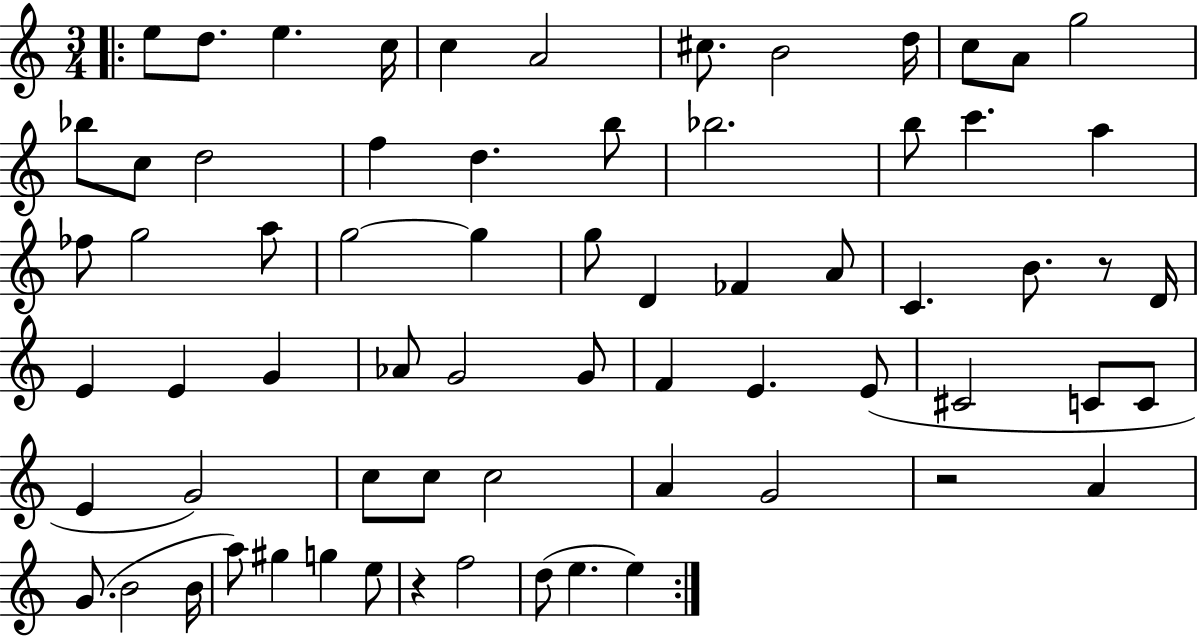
E5/e D5/e. E5/q. C5/s C5/q A4/h C#5/e. B4/h D5/s C5/e A4/e G5/h Bb5/e C5/e D5/h F5/q D5/q. B5/e Bb5/h. B5/e C6/q. A5/q Fb5/e G5/h A5/e G5/h G5/q G5/e D4/q Fb4/q A4/e C4/q. B4/e. R/e D4/s E4/q E4/q G4/q Ab4/e G4/h G4/e F4/q E4/q. E4/e C#4/h C4/e C4/e E4/q G4/h C5/e C5/e C5/h A4/q G4/h R/h A4/q G4/e. B4/h B4/s A5/e G#5/q G5/q E5/e R/q F5/h D5/e E5/q. E5/q